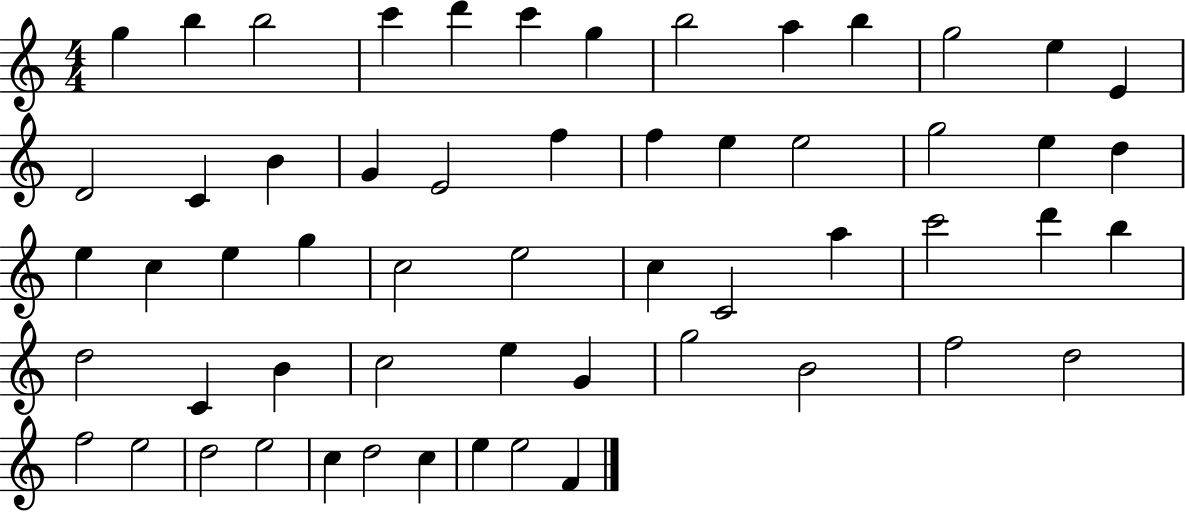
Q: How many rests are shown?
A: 0